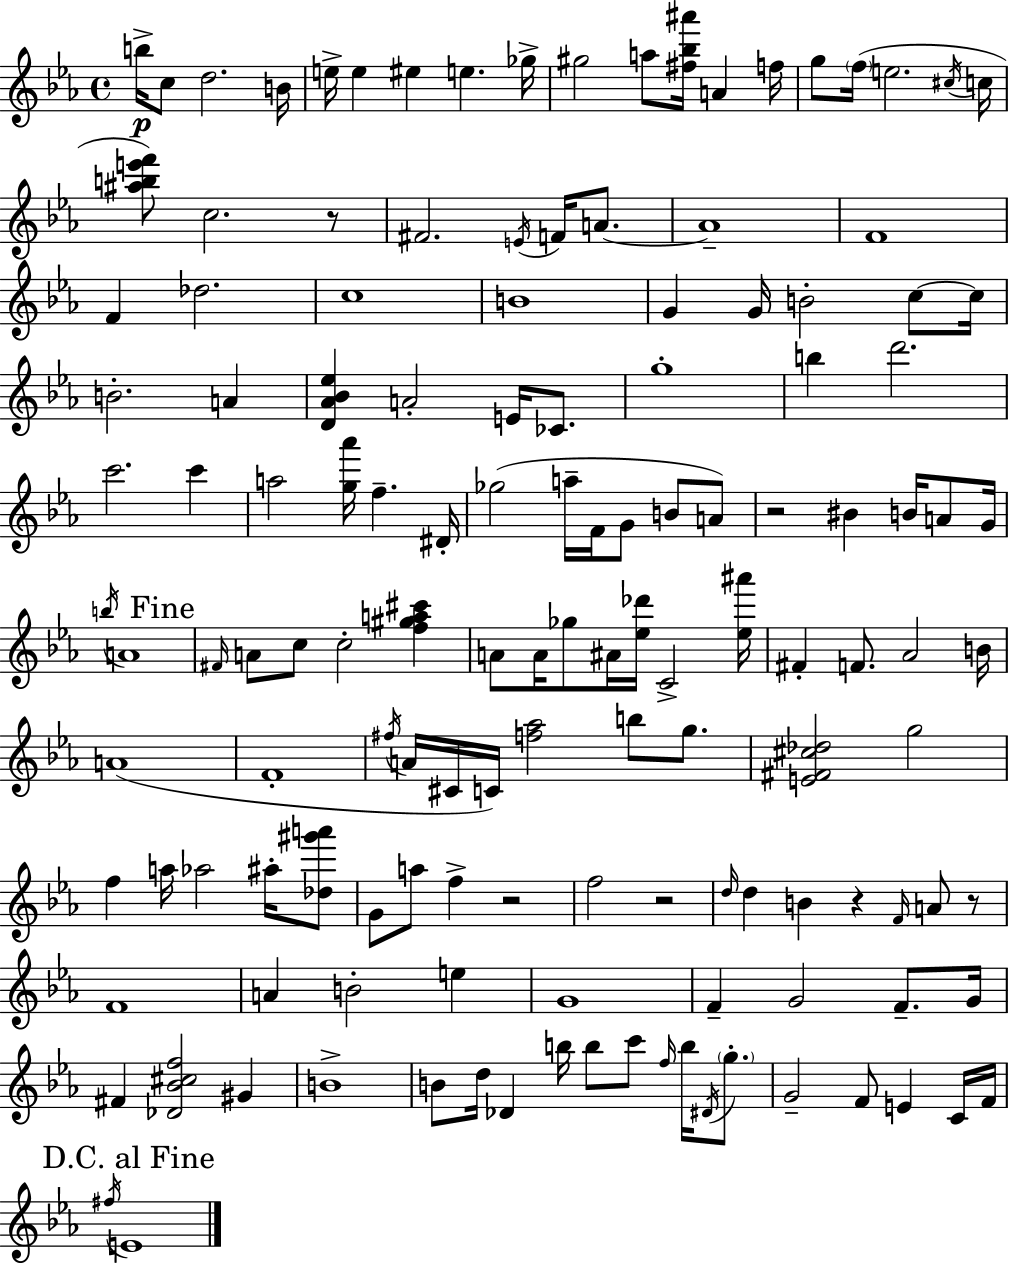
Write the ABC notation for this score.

X:1
T:
M:C
L:1/8
K:Eb
!p!!accent!=b/2 c d6 =B/2 | !accent!=e/2 =e2 ^e2 =e3 !accent!_g/2 | ^g4 =a [^fb^a']/2 =A2 =f/2 | g (f/2 =e6 {/^c/2} =c/2 |
[^a=b=e'f']) c6 z | ^F6 {/=E/2} =F/2 =A3/2- | !tenuto!=A8 | F8 |
F2 _d6 | c8 | =B8 | G2 G/2 .=B4 c- c/2 |
.=B6 =A2 | [DABe]2 .=A4 =E/2 _C3/2 | .g8 | =b2 d'6 |
c'6 c'2 | =a4 [g_a']/2 !tenuto!f3 .^D/2 | (_g4 !tenuto!=a/2 F/2 =G =B =A) | z4 ^B2 =B/2 =A G/2 |
{/=b/2} =A8 "^Fine"| {^F/2} =A c .c4 [=f^g=a^c']2 | =A =A/2 _g ^A/2 [e_d']/2 !accent!C4 [e^a']/2 | .^F2 =F3/2 A4 =B/2 |
(=A8 | .F8 | {/^f/2} =A/2 ^C/2 =C/2) [=f_a]4 =b g3/2 | [=E^F^c_d]4 g4 |
f2 =a/2 _a4 .^a/2 [_d^g'=a'] | G =a !accent!f2 z4 | f4 z4 | {d/2} d2 =B2 z2 {F/2} =A z |
F8 | =A2 .=B4 =e2 | G8 | !tenuto!F2 G4 !tenuto!F3/2 G/2 |
^F2 [_DB^c=f]4 ^G2 | !accent!=B8 | =B d/2 _D2 =b/2 =b c' {f/2} =b/2 {/^D/2} .g3/2 | !tenuto!G4 F =E2 C/2 F/2 |
{/^f/2} =E8 "^D.C. al Fine"|]